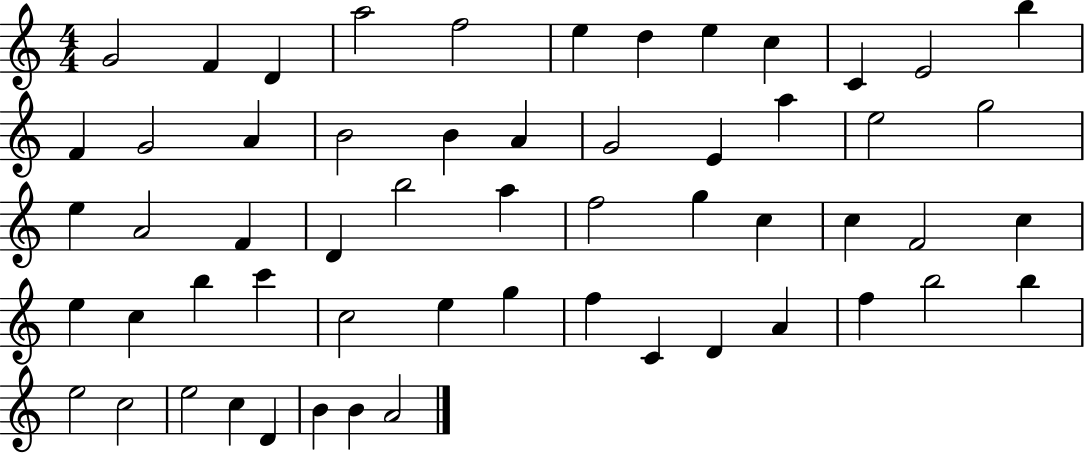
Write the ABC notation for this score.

X:1
T:
M:4/4
L:1/8
K:C
G4 F2 D2 | a4 f4 | e2 d2 e2 c2 | C2 E4 b2 |
F2 G4 A2 | B4 B2 A2 | G4 E2 a2 | e4 g4 |
e2 A4 F2 | D2 b4 a2 | f4 g2 c2 | c2 F4 c2 |
e2 c2 b2 c'2 | c4 e2 g2 | f2 C2 D2 A2 | f2 b4 b2 |
e4 c4 | e4 c2 D2 | B2 B2 A4 |]